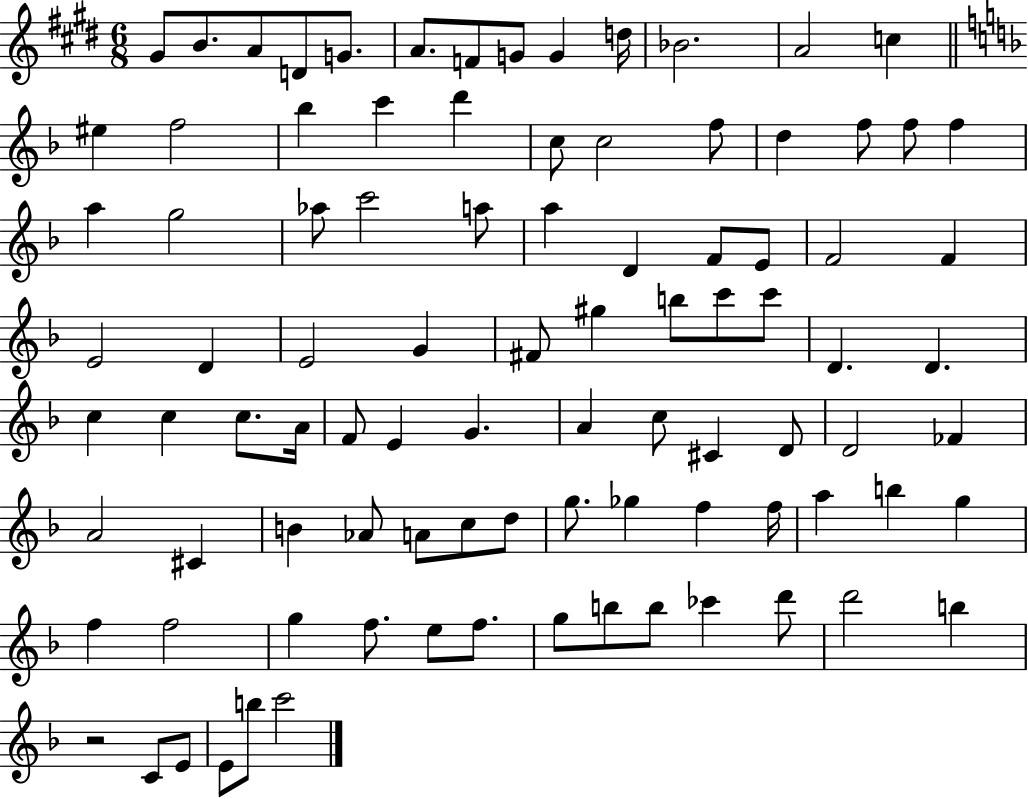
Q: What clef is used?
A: treble